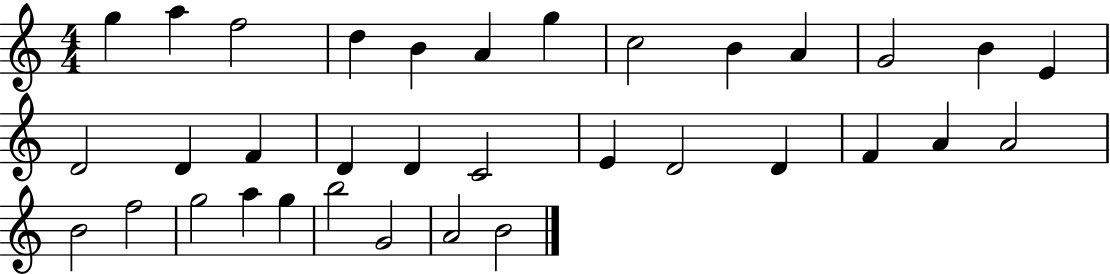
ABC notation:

X:1
T:
M:4/4
L:1/8
K:C
g2 a2 f4 | d2 B2 A2 g2 | c4 B2 A2 | G4 B2 E2 |
D4 D2 F2 | D2 D2 C4 | E2 D4 D2 | F2 A2 A4 |
B4 f4 | g4 a2 g2 | b4 G4 | A4 B4 |]